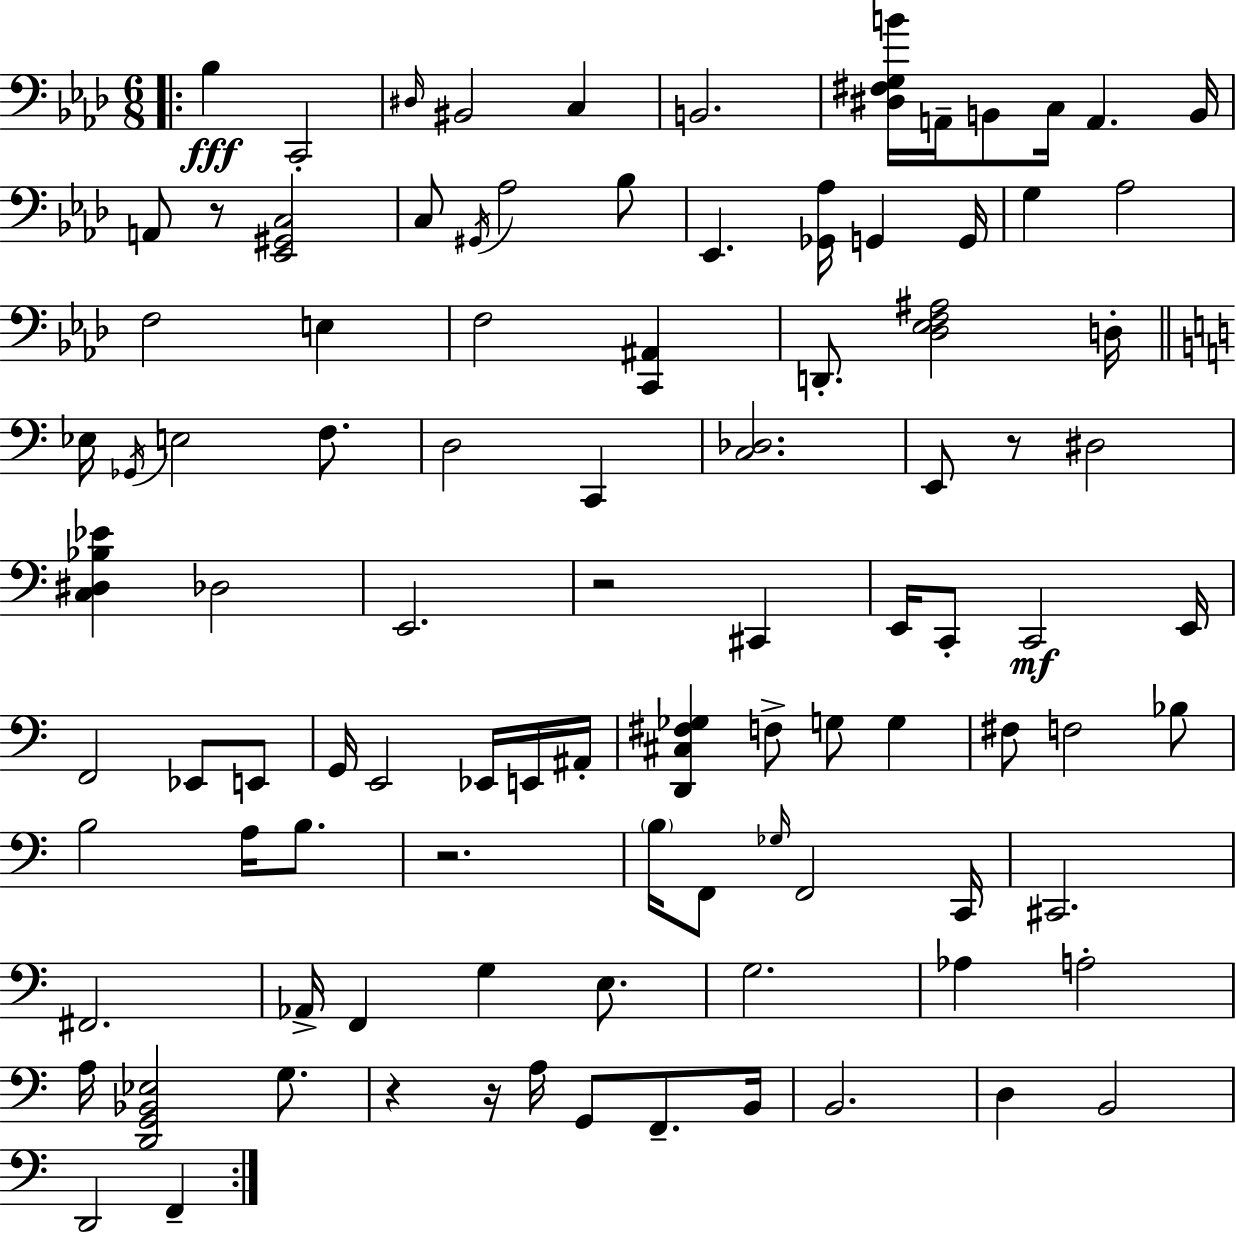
{
  \clef bass
  \numericTimeSignature
  \time 6/8
  \key f \minor
  \repeat volta 2 { \bar ".|:" bes4\fff c,2-. | \grace { dis16 } bis,2 c4 | b,2. | <dis fis g b'>16 a,16-- b,8 c16 a,4. b,16 | \break a,8 r8 <ees, gis, c>2 | c8 \acciaccatura { gis,16 } aes2 bes8 | ees,4. <ges, aes>16 g,4 g,16 | g4 aes2 | \break f2 e4 | f2 <c, ais,>4 | d,8.-. <des ees f ais>2 d16-. | \bar "||" \break \key a \minor ees16 \acciaccatura { ges,16 } e2 f8. | d2 c,4 | <c des>2. | e,8 r8 dis2 | \break <c dis bes ees'>4 des2 | e,2. | r2 cis,4 | e,16 c,8-. c,2\mf e,16 | \break f,2 ees,8 e,8 | g,16 e,2 ees,16 e,16 ais,16-. | <d, cis fis ges>4 f8-> g8 g4 | fis8 f2 bes8 | \break b2 a16 b8. | r2. | \parenthesize b16 f,8 \grace { ges16 } f,2 c,16 | cis,2. | \break fis,2. | aes,16-> f,4 g4 e8. | g2. | aes4 a2-. | \break a16 <d, g, bes, ees>2 g8. | r4 r16 a16 g,8 f,8.-- b,16 | b,2. | d4 b,2 | \break d,2 f,4-- | }
}